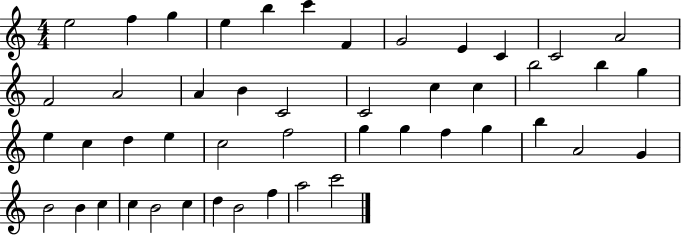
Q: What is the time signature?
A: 4/4